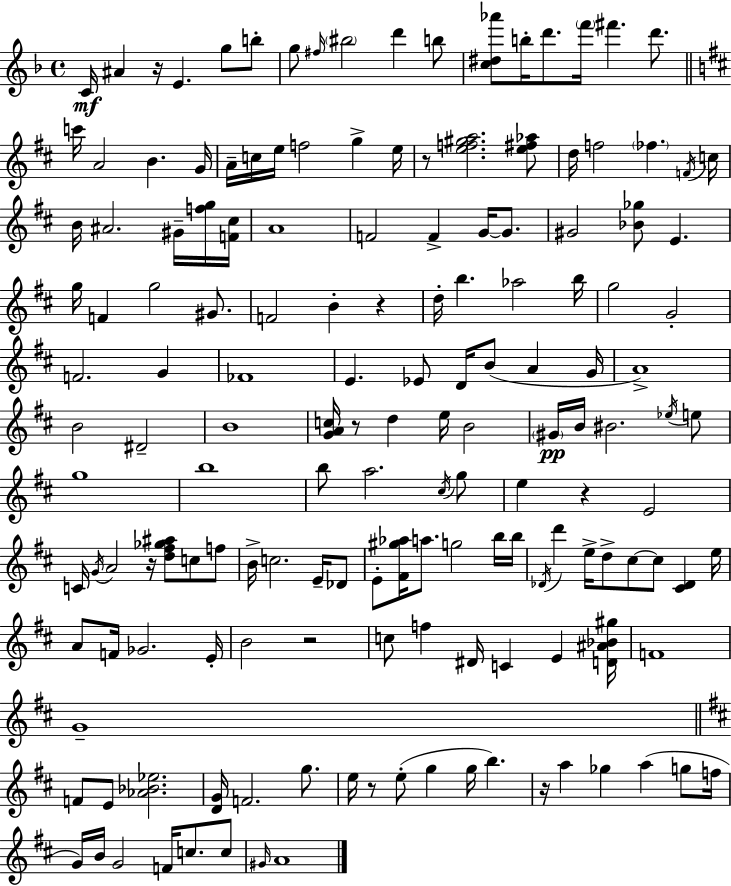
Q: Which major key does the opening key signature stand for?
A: F major